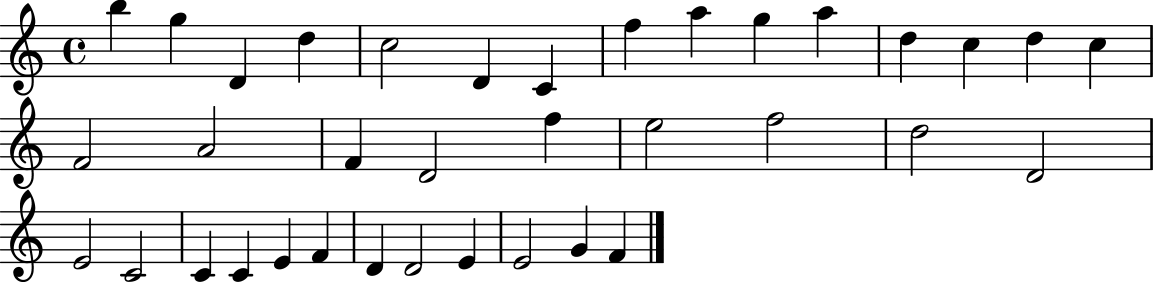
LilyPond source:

{
  \clef treble
  \time 4/4
  \defaultTimeSignature
  \key c \major
  b''4 g''4 d'4 d''4 | c''2 d'4 c'4 | f''4 a''4 g''4 a''4 | d''4 c''4 d''4 c''4 | \break f'2 a'2 | f'4 d'2 f''4 | e''2 f''2 | d''2 d'2 | \break e'2 c'2 | c'4 c'4 e'4 f'4 | d'4 d'2 e'4 | e'2 g'4 f'4 | \break \bar "|."
}